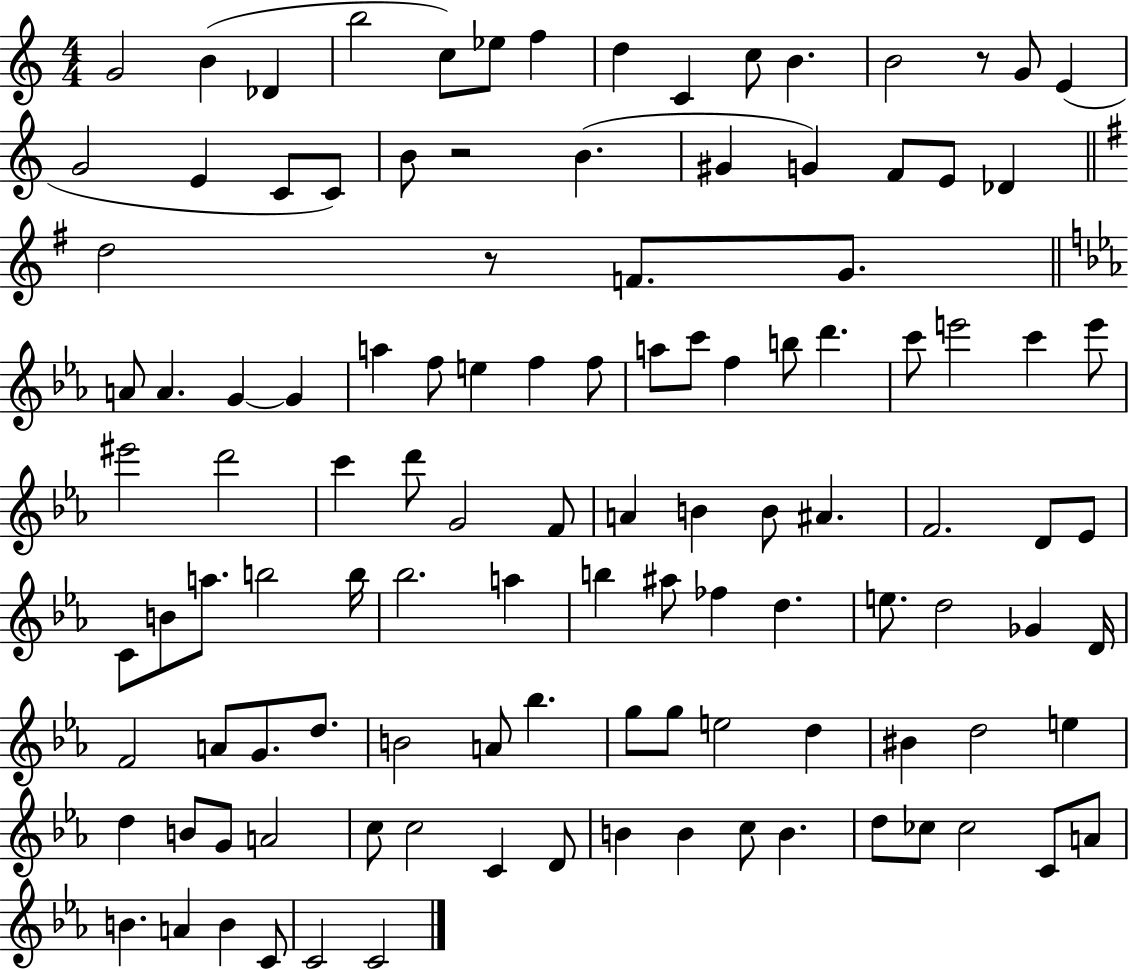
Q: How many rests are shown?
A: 3